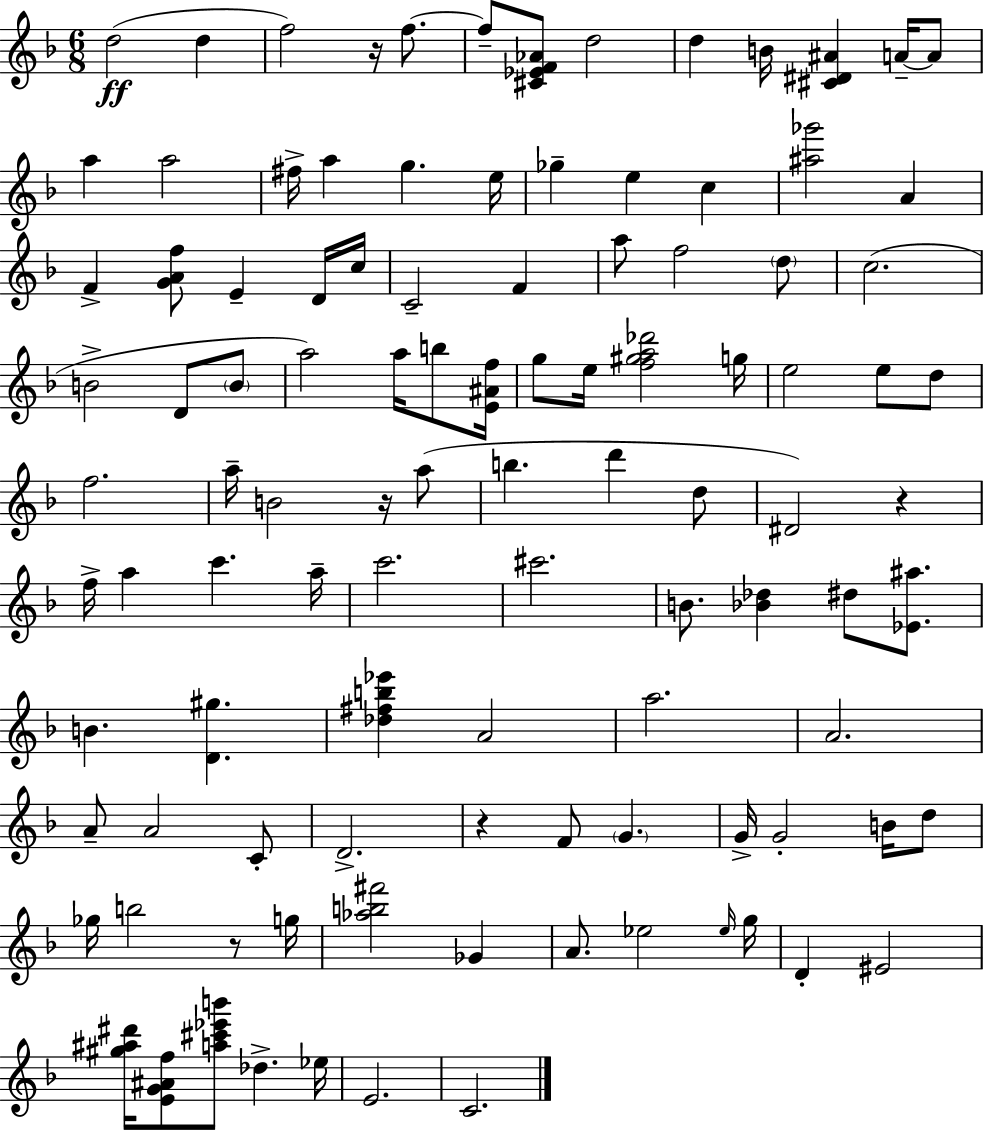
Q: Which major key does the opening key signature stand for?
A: F major